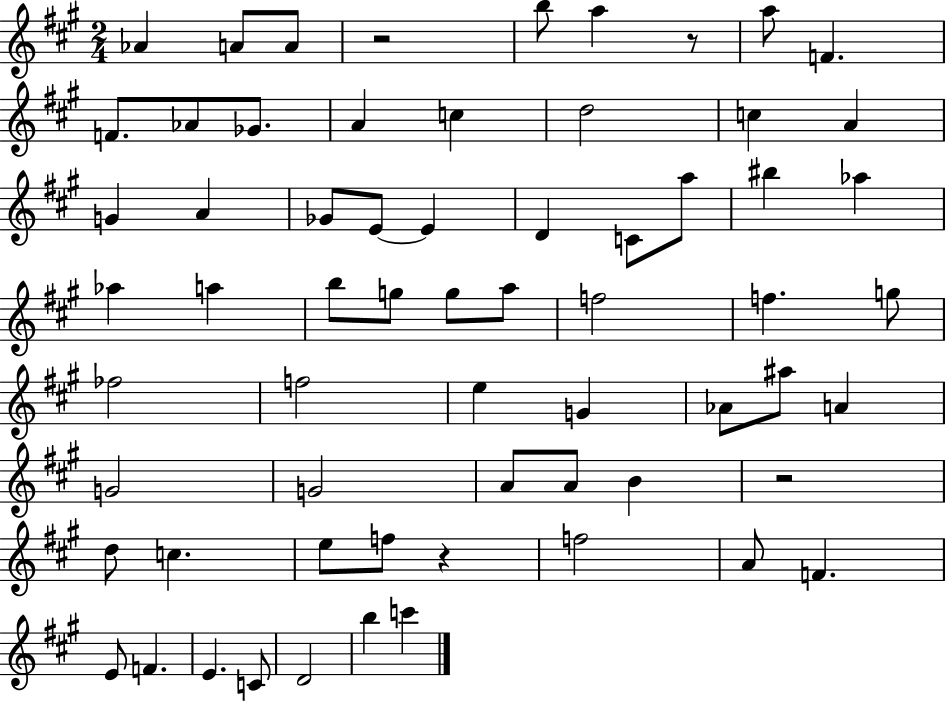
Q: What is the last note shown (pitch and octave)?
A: C6